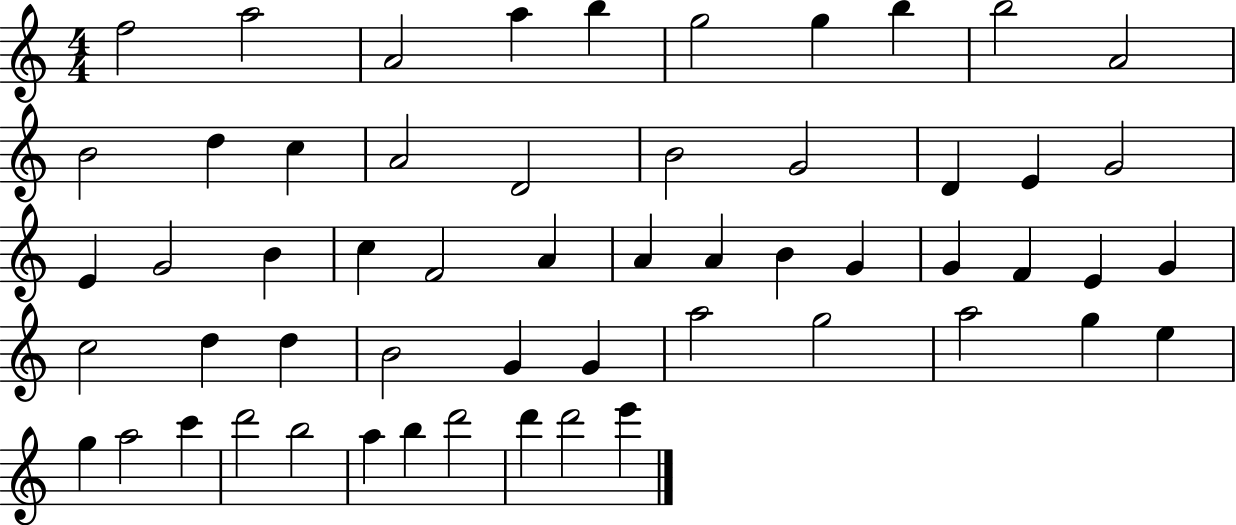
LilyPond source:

{
  \clef treble
  \numericTimeSignature
  \time 4/4
  \key c \major
  f''2 a''2 | a'2 a''4 b''4 | g''2 g''4 b''4 | b''2 a'2 | \break b'2 d''4 c''4 | a'2 d'2 | b'2 g'2 | d'4 e'4 g'2 | \break e'4 g'2 b'4 | c''4 f'2 a'4 | a'4 a'4 b'4 g'4 | g'4 f'4 e'4 g'4 | \break c''2 d''4 d''4 | b'2 g'4 g'4 | a''2 g''2 | a''2 g''4 e''4 | \break g''4 a''2 c'''4 | d'''2 b''2 | a''4 b''4 d'''2 | d'''4 d'''2 e'''4 | \break \bar "|."
}